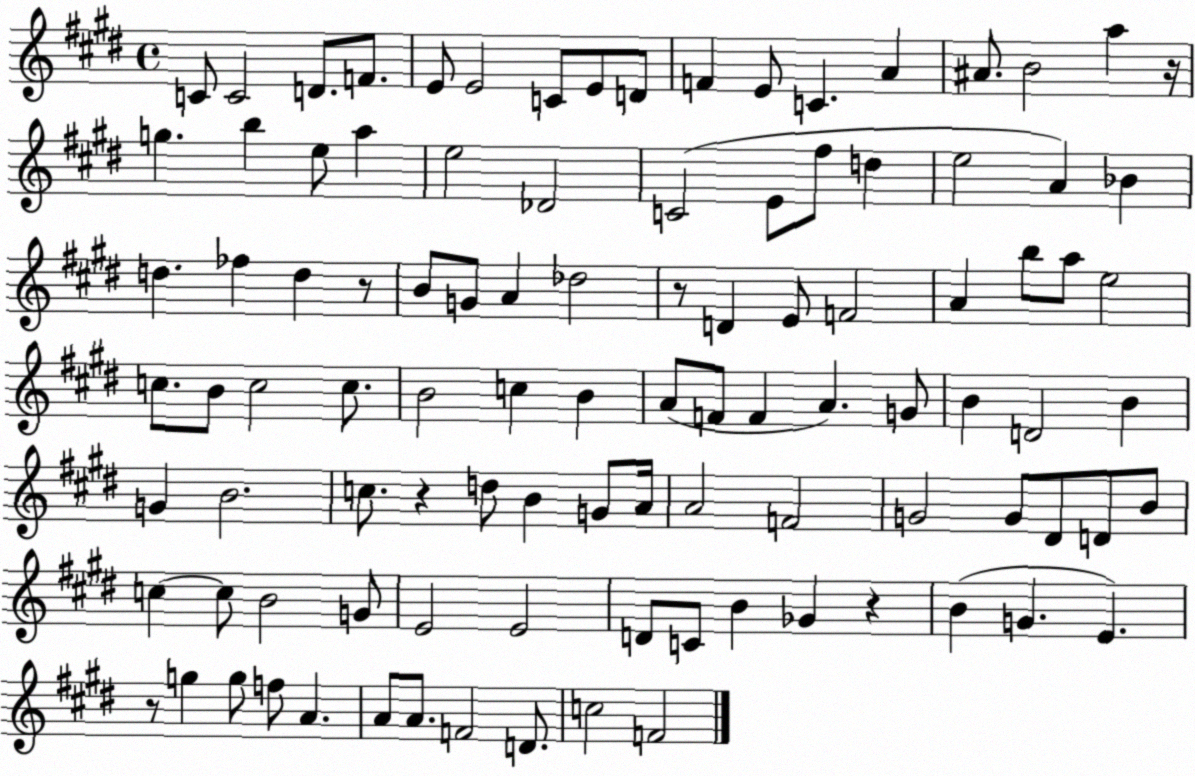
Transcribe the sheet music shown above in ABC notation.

X:1
T:
M:C
L:1/8
K:E
=C =C4 =D3/2 =F3/2 | E E4 =C E =D | =F2 E =C3 A2 | ^A3/2 B4 =a2 z/2 |
=g3 b2 e a2 | e4 _D4 | (=C4 E f =d2 | e4 A2) _B2 |
=d3 _f2 =d2 z | B =G A2 _d4 | z =D2 E =F4 | A2 b a e4 |
=c3/2 B =c4 =c3/2 | B4 =c2 B2 | (A =F =F2 A3) =G | B2 =D4 B2 |
=G2 B6 | =c3/2 z2 =d B2 =G A/2 | A4 =F4 | =G4 =G D =D B |
=c2- =c B4 =G | E4 E4 | =D =C B2 _G2 z2 | (B2 =G3 E3) |
z =g2 =g =f A3 | A A3/2 =F4 =D3/2 | =c4 =F4 |]